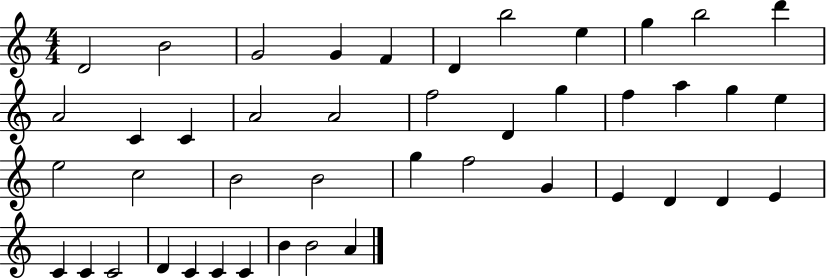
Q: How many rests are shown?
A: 0